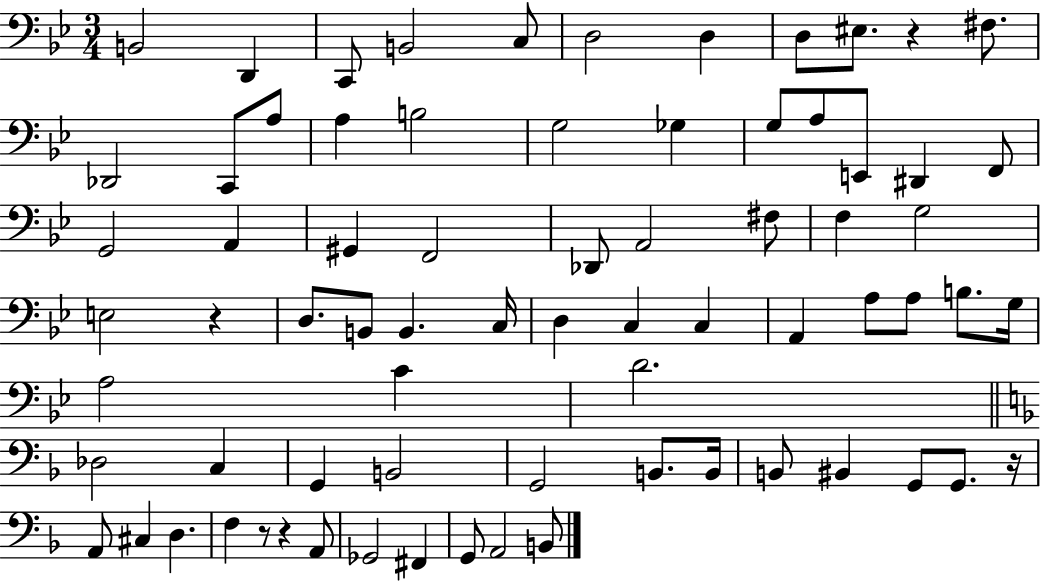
X:1
T:
M:3/4
L:1/8
K:Bb clef=bass
=B,,4 D,,2 | C,, =B,,4 C, | D,4 D,2 | D, ^E,3/2 z2 ^F,3/2 |
_D,,4 C,, A, | A,2 =B,4 | G,4 _G,2 | G, A, =E,, ^D,,2 F,, |
G,,4 A,,2 | ^G,,2 F,,4 | _D,, A,,4 ^F, | F,2 G,4 |
=E,4 z2 | D,3/2 =B,, =B,,3 C,/2 | D,2 C,2 C,2 | A,,2 A, A, =B,3/2 G,/2 |
A,4 C2 | D6 ||
K:F clef=bass
_D,4 C,2 | G,,2 =B,,4 | G,,4 =B,,3/2 =B,,/2 | =B,, ^B,,2 G,, G,,3/2 z/2 |
A,, ^C,2 D,3 | F,2 z z2 A,, | _G,,4 ^F,,2 | G,, A,,4 =B,, |]